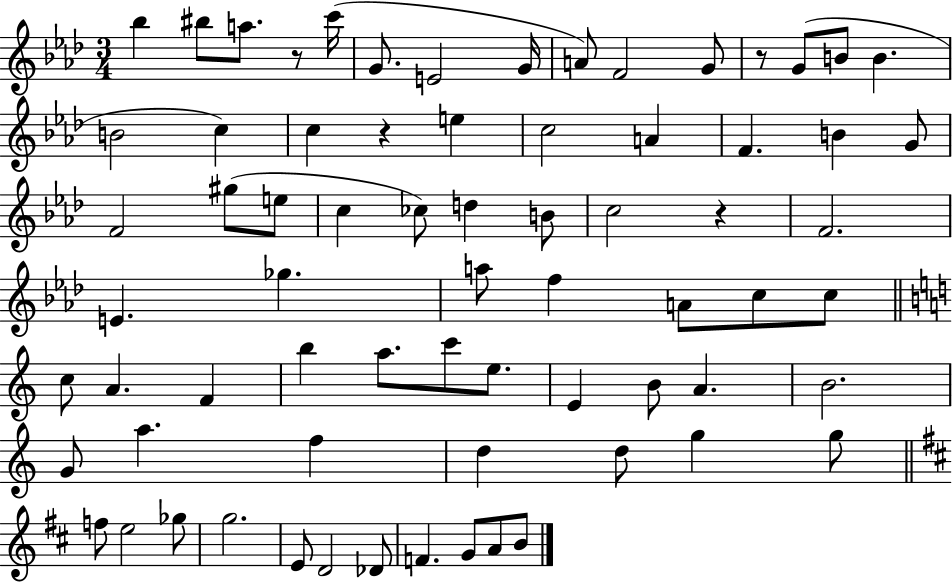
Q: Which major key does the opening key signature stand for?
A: Ab major